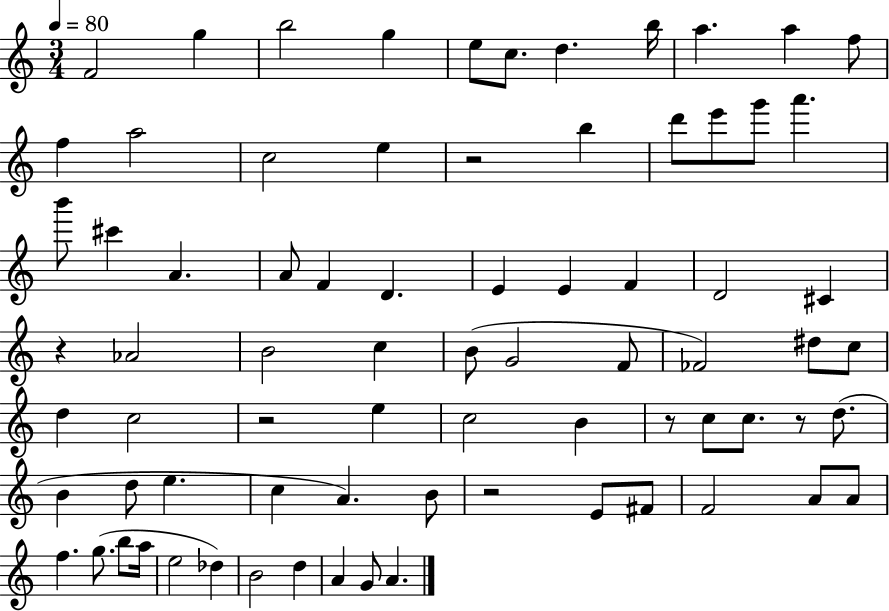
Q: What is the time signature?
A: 3/4